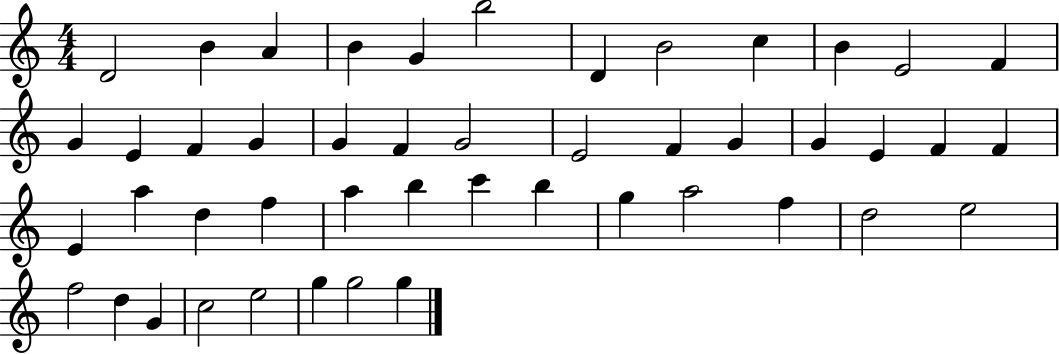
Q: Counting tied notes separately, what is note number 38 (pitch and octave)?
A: D5